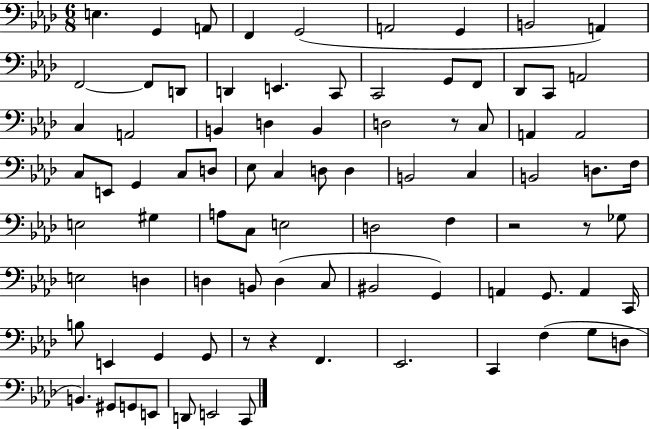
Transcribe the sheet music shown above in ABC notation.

X:1
T:
M:6/8
L:1/8
K:Ab clef=bass
=E,3 G,,2 =A,, | F,,2 (G,,4 | =A,,4 G,,2 | =B,,4 =A,,2) |
F,,4- F,, =D,, | =D,,2 =E,,3 C,, | C,,4 G,, F,, | D,, C,, =A,,4 |
C,2 =A,,4 | =B,,2 =D,2 =B,,2 | =D,4 z C, | =A,,2 =A,,4 |
C, =E,, G,,2 C, =D, | E, C,2 =D, =D,2 | =B,,4 C,2 | =B,,4 =D,3/2 F,/2 |
=E,4 ^G,2 | =A, C, =E,4 | =D,4 F,2 | z4 z _G, |
=E,4 =D,2 | =D,2 =B,, (=D,2 C, | ^B,,4 G,,2) | =A,,2 G,,3/2 =A,,2 C,,/2 |
=B, =E,,2 G,,2 G,, | z z2 F,,3 | E,,6 | C,,2 (F,2 G, =D, |
=B,,3) ^G,, =G,, =E,, | =D,, =E,,4 C,, |]